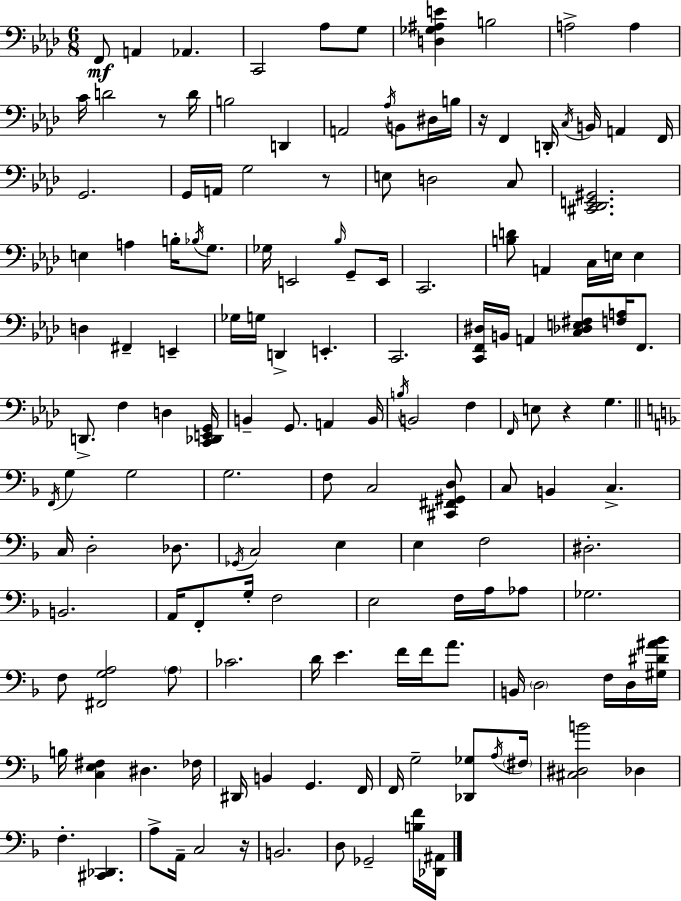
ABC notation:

X:1
T:
M:6/8
L:1/8
K:Ab clef=bass
!mf!F,, =A,,2 _A,,3 | C,,4 A, G, | [=D,_G,^A,=E]2 =B,4 | !accent!=A,4 =A,2 |
C/2 =D4 z =D/2 | =B,4 =D,,2 | =A,,4 {/_A,/2} =B,, ^D,/2 =B,/2 | z/2 F,,2 .=D,,/2 {/C,/2} =B,,/2 =A,,2 F,,/2 |
G,,6 | G,,/2 =A,,/2 G,4 z | =E, =D,4 C, | [^C,,D,,=E,,^G,,]6 |
=E,2 =A,2 .=B,/2 {/_B,/2} G,3/2 | _G,/2 =E,,4 {B,/2} !tenuto!=G,, =E,,/2 | C,,6 | [=B,=D] =A,,2 C,/2 =E,/2 =E,2 |
=D,2 !tenuto!^F,,2 !tenuto!=E,,2 | _G,/2 =G,/2 !accent!=D,,2 .=E,,3 | C,,6 | [C,,F,,^D,]/2 =B,,/2 =A,,2 [C,_D,=E,^F,] [=F,=A,]/2 =F,,3/2 |
!accent!=D,,3/2 F,2 =D,2 [C,,_D,,=E,,G,,]/2 | !tenuto!=B,,2 G,,3/2 =A,,2 =B,,/2 | {/=B,/2} =B,,4 F,2 | {F,,/2} =E, z2 G,3 ||
K:F clef=bass
{/F,,/2} G,2 G,4 | G,6 | F, C,4 [^C,,^F,,^G,,D,] | C, =B,,2 !accent!C,3 |
C,/2 .D,4 _D,3/2 | {/_G,,/2} C,4 E,2 | E,2 F,4 | .^D,6 |
=B,,6 | A,,/2 .F,, .G,/2 F,4 | E,4 F,/2 A,/2 _A, | _G,6 |
F, [^F,,G,A,]4 A, | _C6 | D/2 E3 F/2 F/2 A3/2 | =B,,/2 D,4 F,/2 D,/2 [^G,^D^A_B]/2 |
=B,/2 [C,E,^F,]2 ^D,3 _F,/2 | ^D,,/2 =B,,2 G,,3 F,,/2 | F,,/2 !tenuto!G,4 [_D,,_G,] {/A,/2} ^F,/2 | [^C,^D,=B]4 _D,2 |
.F,3 [^C,,_D,,]3 | !accent!A, !tenuto!A,,/2 C,4 z/2 | =B,,6 | D, !tenuto!_G,,4 [=B,F]/2 [_D,,^A,,]/2 |]